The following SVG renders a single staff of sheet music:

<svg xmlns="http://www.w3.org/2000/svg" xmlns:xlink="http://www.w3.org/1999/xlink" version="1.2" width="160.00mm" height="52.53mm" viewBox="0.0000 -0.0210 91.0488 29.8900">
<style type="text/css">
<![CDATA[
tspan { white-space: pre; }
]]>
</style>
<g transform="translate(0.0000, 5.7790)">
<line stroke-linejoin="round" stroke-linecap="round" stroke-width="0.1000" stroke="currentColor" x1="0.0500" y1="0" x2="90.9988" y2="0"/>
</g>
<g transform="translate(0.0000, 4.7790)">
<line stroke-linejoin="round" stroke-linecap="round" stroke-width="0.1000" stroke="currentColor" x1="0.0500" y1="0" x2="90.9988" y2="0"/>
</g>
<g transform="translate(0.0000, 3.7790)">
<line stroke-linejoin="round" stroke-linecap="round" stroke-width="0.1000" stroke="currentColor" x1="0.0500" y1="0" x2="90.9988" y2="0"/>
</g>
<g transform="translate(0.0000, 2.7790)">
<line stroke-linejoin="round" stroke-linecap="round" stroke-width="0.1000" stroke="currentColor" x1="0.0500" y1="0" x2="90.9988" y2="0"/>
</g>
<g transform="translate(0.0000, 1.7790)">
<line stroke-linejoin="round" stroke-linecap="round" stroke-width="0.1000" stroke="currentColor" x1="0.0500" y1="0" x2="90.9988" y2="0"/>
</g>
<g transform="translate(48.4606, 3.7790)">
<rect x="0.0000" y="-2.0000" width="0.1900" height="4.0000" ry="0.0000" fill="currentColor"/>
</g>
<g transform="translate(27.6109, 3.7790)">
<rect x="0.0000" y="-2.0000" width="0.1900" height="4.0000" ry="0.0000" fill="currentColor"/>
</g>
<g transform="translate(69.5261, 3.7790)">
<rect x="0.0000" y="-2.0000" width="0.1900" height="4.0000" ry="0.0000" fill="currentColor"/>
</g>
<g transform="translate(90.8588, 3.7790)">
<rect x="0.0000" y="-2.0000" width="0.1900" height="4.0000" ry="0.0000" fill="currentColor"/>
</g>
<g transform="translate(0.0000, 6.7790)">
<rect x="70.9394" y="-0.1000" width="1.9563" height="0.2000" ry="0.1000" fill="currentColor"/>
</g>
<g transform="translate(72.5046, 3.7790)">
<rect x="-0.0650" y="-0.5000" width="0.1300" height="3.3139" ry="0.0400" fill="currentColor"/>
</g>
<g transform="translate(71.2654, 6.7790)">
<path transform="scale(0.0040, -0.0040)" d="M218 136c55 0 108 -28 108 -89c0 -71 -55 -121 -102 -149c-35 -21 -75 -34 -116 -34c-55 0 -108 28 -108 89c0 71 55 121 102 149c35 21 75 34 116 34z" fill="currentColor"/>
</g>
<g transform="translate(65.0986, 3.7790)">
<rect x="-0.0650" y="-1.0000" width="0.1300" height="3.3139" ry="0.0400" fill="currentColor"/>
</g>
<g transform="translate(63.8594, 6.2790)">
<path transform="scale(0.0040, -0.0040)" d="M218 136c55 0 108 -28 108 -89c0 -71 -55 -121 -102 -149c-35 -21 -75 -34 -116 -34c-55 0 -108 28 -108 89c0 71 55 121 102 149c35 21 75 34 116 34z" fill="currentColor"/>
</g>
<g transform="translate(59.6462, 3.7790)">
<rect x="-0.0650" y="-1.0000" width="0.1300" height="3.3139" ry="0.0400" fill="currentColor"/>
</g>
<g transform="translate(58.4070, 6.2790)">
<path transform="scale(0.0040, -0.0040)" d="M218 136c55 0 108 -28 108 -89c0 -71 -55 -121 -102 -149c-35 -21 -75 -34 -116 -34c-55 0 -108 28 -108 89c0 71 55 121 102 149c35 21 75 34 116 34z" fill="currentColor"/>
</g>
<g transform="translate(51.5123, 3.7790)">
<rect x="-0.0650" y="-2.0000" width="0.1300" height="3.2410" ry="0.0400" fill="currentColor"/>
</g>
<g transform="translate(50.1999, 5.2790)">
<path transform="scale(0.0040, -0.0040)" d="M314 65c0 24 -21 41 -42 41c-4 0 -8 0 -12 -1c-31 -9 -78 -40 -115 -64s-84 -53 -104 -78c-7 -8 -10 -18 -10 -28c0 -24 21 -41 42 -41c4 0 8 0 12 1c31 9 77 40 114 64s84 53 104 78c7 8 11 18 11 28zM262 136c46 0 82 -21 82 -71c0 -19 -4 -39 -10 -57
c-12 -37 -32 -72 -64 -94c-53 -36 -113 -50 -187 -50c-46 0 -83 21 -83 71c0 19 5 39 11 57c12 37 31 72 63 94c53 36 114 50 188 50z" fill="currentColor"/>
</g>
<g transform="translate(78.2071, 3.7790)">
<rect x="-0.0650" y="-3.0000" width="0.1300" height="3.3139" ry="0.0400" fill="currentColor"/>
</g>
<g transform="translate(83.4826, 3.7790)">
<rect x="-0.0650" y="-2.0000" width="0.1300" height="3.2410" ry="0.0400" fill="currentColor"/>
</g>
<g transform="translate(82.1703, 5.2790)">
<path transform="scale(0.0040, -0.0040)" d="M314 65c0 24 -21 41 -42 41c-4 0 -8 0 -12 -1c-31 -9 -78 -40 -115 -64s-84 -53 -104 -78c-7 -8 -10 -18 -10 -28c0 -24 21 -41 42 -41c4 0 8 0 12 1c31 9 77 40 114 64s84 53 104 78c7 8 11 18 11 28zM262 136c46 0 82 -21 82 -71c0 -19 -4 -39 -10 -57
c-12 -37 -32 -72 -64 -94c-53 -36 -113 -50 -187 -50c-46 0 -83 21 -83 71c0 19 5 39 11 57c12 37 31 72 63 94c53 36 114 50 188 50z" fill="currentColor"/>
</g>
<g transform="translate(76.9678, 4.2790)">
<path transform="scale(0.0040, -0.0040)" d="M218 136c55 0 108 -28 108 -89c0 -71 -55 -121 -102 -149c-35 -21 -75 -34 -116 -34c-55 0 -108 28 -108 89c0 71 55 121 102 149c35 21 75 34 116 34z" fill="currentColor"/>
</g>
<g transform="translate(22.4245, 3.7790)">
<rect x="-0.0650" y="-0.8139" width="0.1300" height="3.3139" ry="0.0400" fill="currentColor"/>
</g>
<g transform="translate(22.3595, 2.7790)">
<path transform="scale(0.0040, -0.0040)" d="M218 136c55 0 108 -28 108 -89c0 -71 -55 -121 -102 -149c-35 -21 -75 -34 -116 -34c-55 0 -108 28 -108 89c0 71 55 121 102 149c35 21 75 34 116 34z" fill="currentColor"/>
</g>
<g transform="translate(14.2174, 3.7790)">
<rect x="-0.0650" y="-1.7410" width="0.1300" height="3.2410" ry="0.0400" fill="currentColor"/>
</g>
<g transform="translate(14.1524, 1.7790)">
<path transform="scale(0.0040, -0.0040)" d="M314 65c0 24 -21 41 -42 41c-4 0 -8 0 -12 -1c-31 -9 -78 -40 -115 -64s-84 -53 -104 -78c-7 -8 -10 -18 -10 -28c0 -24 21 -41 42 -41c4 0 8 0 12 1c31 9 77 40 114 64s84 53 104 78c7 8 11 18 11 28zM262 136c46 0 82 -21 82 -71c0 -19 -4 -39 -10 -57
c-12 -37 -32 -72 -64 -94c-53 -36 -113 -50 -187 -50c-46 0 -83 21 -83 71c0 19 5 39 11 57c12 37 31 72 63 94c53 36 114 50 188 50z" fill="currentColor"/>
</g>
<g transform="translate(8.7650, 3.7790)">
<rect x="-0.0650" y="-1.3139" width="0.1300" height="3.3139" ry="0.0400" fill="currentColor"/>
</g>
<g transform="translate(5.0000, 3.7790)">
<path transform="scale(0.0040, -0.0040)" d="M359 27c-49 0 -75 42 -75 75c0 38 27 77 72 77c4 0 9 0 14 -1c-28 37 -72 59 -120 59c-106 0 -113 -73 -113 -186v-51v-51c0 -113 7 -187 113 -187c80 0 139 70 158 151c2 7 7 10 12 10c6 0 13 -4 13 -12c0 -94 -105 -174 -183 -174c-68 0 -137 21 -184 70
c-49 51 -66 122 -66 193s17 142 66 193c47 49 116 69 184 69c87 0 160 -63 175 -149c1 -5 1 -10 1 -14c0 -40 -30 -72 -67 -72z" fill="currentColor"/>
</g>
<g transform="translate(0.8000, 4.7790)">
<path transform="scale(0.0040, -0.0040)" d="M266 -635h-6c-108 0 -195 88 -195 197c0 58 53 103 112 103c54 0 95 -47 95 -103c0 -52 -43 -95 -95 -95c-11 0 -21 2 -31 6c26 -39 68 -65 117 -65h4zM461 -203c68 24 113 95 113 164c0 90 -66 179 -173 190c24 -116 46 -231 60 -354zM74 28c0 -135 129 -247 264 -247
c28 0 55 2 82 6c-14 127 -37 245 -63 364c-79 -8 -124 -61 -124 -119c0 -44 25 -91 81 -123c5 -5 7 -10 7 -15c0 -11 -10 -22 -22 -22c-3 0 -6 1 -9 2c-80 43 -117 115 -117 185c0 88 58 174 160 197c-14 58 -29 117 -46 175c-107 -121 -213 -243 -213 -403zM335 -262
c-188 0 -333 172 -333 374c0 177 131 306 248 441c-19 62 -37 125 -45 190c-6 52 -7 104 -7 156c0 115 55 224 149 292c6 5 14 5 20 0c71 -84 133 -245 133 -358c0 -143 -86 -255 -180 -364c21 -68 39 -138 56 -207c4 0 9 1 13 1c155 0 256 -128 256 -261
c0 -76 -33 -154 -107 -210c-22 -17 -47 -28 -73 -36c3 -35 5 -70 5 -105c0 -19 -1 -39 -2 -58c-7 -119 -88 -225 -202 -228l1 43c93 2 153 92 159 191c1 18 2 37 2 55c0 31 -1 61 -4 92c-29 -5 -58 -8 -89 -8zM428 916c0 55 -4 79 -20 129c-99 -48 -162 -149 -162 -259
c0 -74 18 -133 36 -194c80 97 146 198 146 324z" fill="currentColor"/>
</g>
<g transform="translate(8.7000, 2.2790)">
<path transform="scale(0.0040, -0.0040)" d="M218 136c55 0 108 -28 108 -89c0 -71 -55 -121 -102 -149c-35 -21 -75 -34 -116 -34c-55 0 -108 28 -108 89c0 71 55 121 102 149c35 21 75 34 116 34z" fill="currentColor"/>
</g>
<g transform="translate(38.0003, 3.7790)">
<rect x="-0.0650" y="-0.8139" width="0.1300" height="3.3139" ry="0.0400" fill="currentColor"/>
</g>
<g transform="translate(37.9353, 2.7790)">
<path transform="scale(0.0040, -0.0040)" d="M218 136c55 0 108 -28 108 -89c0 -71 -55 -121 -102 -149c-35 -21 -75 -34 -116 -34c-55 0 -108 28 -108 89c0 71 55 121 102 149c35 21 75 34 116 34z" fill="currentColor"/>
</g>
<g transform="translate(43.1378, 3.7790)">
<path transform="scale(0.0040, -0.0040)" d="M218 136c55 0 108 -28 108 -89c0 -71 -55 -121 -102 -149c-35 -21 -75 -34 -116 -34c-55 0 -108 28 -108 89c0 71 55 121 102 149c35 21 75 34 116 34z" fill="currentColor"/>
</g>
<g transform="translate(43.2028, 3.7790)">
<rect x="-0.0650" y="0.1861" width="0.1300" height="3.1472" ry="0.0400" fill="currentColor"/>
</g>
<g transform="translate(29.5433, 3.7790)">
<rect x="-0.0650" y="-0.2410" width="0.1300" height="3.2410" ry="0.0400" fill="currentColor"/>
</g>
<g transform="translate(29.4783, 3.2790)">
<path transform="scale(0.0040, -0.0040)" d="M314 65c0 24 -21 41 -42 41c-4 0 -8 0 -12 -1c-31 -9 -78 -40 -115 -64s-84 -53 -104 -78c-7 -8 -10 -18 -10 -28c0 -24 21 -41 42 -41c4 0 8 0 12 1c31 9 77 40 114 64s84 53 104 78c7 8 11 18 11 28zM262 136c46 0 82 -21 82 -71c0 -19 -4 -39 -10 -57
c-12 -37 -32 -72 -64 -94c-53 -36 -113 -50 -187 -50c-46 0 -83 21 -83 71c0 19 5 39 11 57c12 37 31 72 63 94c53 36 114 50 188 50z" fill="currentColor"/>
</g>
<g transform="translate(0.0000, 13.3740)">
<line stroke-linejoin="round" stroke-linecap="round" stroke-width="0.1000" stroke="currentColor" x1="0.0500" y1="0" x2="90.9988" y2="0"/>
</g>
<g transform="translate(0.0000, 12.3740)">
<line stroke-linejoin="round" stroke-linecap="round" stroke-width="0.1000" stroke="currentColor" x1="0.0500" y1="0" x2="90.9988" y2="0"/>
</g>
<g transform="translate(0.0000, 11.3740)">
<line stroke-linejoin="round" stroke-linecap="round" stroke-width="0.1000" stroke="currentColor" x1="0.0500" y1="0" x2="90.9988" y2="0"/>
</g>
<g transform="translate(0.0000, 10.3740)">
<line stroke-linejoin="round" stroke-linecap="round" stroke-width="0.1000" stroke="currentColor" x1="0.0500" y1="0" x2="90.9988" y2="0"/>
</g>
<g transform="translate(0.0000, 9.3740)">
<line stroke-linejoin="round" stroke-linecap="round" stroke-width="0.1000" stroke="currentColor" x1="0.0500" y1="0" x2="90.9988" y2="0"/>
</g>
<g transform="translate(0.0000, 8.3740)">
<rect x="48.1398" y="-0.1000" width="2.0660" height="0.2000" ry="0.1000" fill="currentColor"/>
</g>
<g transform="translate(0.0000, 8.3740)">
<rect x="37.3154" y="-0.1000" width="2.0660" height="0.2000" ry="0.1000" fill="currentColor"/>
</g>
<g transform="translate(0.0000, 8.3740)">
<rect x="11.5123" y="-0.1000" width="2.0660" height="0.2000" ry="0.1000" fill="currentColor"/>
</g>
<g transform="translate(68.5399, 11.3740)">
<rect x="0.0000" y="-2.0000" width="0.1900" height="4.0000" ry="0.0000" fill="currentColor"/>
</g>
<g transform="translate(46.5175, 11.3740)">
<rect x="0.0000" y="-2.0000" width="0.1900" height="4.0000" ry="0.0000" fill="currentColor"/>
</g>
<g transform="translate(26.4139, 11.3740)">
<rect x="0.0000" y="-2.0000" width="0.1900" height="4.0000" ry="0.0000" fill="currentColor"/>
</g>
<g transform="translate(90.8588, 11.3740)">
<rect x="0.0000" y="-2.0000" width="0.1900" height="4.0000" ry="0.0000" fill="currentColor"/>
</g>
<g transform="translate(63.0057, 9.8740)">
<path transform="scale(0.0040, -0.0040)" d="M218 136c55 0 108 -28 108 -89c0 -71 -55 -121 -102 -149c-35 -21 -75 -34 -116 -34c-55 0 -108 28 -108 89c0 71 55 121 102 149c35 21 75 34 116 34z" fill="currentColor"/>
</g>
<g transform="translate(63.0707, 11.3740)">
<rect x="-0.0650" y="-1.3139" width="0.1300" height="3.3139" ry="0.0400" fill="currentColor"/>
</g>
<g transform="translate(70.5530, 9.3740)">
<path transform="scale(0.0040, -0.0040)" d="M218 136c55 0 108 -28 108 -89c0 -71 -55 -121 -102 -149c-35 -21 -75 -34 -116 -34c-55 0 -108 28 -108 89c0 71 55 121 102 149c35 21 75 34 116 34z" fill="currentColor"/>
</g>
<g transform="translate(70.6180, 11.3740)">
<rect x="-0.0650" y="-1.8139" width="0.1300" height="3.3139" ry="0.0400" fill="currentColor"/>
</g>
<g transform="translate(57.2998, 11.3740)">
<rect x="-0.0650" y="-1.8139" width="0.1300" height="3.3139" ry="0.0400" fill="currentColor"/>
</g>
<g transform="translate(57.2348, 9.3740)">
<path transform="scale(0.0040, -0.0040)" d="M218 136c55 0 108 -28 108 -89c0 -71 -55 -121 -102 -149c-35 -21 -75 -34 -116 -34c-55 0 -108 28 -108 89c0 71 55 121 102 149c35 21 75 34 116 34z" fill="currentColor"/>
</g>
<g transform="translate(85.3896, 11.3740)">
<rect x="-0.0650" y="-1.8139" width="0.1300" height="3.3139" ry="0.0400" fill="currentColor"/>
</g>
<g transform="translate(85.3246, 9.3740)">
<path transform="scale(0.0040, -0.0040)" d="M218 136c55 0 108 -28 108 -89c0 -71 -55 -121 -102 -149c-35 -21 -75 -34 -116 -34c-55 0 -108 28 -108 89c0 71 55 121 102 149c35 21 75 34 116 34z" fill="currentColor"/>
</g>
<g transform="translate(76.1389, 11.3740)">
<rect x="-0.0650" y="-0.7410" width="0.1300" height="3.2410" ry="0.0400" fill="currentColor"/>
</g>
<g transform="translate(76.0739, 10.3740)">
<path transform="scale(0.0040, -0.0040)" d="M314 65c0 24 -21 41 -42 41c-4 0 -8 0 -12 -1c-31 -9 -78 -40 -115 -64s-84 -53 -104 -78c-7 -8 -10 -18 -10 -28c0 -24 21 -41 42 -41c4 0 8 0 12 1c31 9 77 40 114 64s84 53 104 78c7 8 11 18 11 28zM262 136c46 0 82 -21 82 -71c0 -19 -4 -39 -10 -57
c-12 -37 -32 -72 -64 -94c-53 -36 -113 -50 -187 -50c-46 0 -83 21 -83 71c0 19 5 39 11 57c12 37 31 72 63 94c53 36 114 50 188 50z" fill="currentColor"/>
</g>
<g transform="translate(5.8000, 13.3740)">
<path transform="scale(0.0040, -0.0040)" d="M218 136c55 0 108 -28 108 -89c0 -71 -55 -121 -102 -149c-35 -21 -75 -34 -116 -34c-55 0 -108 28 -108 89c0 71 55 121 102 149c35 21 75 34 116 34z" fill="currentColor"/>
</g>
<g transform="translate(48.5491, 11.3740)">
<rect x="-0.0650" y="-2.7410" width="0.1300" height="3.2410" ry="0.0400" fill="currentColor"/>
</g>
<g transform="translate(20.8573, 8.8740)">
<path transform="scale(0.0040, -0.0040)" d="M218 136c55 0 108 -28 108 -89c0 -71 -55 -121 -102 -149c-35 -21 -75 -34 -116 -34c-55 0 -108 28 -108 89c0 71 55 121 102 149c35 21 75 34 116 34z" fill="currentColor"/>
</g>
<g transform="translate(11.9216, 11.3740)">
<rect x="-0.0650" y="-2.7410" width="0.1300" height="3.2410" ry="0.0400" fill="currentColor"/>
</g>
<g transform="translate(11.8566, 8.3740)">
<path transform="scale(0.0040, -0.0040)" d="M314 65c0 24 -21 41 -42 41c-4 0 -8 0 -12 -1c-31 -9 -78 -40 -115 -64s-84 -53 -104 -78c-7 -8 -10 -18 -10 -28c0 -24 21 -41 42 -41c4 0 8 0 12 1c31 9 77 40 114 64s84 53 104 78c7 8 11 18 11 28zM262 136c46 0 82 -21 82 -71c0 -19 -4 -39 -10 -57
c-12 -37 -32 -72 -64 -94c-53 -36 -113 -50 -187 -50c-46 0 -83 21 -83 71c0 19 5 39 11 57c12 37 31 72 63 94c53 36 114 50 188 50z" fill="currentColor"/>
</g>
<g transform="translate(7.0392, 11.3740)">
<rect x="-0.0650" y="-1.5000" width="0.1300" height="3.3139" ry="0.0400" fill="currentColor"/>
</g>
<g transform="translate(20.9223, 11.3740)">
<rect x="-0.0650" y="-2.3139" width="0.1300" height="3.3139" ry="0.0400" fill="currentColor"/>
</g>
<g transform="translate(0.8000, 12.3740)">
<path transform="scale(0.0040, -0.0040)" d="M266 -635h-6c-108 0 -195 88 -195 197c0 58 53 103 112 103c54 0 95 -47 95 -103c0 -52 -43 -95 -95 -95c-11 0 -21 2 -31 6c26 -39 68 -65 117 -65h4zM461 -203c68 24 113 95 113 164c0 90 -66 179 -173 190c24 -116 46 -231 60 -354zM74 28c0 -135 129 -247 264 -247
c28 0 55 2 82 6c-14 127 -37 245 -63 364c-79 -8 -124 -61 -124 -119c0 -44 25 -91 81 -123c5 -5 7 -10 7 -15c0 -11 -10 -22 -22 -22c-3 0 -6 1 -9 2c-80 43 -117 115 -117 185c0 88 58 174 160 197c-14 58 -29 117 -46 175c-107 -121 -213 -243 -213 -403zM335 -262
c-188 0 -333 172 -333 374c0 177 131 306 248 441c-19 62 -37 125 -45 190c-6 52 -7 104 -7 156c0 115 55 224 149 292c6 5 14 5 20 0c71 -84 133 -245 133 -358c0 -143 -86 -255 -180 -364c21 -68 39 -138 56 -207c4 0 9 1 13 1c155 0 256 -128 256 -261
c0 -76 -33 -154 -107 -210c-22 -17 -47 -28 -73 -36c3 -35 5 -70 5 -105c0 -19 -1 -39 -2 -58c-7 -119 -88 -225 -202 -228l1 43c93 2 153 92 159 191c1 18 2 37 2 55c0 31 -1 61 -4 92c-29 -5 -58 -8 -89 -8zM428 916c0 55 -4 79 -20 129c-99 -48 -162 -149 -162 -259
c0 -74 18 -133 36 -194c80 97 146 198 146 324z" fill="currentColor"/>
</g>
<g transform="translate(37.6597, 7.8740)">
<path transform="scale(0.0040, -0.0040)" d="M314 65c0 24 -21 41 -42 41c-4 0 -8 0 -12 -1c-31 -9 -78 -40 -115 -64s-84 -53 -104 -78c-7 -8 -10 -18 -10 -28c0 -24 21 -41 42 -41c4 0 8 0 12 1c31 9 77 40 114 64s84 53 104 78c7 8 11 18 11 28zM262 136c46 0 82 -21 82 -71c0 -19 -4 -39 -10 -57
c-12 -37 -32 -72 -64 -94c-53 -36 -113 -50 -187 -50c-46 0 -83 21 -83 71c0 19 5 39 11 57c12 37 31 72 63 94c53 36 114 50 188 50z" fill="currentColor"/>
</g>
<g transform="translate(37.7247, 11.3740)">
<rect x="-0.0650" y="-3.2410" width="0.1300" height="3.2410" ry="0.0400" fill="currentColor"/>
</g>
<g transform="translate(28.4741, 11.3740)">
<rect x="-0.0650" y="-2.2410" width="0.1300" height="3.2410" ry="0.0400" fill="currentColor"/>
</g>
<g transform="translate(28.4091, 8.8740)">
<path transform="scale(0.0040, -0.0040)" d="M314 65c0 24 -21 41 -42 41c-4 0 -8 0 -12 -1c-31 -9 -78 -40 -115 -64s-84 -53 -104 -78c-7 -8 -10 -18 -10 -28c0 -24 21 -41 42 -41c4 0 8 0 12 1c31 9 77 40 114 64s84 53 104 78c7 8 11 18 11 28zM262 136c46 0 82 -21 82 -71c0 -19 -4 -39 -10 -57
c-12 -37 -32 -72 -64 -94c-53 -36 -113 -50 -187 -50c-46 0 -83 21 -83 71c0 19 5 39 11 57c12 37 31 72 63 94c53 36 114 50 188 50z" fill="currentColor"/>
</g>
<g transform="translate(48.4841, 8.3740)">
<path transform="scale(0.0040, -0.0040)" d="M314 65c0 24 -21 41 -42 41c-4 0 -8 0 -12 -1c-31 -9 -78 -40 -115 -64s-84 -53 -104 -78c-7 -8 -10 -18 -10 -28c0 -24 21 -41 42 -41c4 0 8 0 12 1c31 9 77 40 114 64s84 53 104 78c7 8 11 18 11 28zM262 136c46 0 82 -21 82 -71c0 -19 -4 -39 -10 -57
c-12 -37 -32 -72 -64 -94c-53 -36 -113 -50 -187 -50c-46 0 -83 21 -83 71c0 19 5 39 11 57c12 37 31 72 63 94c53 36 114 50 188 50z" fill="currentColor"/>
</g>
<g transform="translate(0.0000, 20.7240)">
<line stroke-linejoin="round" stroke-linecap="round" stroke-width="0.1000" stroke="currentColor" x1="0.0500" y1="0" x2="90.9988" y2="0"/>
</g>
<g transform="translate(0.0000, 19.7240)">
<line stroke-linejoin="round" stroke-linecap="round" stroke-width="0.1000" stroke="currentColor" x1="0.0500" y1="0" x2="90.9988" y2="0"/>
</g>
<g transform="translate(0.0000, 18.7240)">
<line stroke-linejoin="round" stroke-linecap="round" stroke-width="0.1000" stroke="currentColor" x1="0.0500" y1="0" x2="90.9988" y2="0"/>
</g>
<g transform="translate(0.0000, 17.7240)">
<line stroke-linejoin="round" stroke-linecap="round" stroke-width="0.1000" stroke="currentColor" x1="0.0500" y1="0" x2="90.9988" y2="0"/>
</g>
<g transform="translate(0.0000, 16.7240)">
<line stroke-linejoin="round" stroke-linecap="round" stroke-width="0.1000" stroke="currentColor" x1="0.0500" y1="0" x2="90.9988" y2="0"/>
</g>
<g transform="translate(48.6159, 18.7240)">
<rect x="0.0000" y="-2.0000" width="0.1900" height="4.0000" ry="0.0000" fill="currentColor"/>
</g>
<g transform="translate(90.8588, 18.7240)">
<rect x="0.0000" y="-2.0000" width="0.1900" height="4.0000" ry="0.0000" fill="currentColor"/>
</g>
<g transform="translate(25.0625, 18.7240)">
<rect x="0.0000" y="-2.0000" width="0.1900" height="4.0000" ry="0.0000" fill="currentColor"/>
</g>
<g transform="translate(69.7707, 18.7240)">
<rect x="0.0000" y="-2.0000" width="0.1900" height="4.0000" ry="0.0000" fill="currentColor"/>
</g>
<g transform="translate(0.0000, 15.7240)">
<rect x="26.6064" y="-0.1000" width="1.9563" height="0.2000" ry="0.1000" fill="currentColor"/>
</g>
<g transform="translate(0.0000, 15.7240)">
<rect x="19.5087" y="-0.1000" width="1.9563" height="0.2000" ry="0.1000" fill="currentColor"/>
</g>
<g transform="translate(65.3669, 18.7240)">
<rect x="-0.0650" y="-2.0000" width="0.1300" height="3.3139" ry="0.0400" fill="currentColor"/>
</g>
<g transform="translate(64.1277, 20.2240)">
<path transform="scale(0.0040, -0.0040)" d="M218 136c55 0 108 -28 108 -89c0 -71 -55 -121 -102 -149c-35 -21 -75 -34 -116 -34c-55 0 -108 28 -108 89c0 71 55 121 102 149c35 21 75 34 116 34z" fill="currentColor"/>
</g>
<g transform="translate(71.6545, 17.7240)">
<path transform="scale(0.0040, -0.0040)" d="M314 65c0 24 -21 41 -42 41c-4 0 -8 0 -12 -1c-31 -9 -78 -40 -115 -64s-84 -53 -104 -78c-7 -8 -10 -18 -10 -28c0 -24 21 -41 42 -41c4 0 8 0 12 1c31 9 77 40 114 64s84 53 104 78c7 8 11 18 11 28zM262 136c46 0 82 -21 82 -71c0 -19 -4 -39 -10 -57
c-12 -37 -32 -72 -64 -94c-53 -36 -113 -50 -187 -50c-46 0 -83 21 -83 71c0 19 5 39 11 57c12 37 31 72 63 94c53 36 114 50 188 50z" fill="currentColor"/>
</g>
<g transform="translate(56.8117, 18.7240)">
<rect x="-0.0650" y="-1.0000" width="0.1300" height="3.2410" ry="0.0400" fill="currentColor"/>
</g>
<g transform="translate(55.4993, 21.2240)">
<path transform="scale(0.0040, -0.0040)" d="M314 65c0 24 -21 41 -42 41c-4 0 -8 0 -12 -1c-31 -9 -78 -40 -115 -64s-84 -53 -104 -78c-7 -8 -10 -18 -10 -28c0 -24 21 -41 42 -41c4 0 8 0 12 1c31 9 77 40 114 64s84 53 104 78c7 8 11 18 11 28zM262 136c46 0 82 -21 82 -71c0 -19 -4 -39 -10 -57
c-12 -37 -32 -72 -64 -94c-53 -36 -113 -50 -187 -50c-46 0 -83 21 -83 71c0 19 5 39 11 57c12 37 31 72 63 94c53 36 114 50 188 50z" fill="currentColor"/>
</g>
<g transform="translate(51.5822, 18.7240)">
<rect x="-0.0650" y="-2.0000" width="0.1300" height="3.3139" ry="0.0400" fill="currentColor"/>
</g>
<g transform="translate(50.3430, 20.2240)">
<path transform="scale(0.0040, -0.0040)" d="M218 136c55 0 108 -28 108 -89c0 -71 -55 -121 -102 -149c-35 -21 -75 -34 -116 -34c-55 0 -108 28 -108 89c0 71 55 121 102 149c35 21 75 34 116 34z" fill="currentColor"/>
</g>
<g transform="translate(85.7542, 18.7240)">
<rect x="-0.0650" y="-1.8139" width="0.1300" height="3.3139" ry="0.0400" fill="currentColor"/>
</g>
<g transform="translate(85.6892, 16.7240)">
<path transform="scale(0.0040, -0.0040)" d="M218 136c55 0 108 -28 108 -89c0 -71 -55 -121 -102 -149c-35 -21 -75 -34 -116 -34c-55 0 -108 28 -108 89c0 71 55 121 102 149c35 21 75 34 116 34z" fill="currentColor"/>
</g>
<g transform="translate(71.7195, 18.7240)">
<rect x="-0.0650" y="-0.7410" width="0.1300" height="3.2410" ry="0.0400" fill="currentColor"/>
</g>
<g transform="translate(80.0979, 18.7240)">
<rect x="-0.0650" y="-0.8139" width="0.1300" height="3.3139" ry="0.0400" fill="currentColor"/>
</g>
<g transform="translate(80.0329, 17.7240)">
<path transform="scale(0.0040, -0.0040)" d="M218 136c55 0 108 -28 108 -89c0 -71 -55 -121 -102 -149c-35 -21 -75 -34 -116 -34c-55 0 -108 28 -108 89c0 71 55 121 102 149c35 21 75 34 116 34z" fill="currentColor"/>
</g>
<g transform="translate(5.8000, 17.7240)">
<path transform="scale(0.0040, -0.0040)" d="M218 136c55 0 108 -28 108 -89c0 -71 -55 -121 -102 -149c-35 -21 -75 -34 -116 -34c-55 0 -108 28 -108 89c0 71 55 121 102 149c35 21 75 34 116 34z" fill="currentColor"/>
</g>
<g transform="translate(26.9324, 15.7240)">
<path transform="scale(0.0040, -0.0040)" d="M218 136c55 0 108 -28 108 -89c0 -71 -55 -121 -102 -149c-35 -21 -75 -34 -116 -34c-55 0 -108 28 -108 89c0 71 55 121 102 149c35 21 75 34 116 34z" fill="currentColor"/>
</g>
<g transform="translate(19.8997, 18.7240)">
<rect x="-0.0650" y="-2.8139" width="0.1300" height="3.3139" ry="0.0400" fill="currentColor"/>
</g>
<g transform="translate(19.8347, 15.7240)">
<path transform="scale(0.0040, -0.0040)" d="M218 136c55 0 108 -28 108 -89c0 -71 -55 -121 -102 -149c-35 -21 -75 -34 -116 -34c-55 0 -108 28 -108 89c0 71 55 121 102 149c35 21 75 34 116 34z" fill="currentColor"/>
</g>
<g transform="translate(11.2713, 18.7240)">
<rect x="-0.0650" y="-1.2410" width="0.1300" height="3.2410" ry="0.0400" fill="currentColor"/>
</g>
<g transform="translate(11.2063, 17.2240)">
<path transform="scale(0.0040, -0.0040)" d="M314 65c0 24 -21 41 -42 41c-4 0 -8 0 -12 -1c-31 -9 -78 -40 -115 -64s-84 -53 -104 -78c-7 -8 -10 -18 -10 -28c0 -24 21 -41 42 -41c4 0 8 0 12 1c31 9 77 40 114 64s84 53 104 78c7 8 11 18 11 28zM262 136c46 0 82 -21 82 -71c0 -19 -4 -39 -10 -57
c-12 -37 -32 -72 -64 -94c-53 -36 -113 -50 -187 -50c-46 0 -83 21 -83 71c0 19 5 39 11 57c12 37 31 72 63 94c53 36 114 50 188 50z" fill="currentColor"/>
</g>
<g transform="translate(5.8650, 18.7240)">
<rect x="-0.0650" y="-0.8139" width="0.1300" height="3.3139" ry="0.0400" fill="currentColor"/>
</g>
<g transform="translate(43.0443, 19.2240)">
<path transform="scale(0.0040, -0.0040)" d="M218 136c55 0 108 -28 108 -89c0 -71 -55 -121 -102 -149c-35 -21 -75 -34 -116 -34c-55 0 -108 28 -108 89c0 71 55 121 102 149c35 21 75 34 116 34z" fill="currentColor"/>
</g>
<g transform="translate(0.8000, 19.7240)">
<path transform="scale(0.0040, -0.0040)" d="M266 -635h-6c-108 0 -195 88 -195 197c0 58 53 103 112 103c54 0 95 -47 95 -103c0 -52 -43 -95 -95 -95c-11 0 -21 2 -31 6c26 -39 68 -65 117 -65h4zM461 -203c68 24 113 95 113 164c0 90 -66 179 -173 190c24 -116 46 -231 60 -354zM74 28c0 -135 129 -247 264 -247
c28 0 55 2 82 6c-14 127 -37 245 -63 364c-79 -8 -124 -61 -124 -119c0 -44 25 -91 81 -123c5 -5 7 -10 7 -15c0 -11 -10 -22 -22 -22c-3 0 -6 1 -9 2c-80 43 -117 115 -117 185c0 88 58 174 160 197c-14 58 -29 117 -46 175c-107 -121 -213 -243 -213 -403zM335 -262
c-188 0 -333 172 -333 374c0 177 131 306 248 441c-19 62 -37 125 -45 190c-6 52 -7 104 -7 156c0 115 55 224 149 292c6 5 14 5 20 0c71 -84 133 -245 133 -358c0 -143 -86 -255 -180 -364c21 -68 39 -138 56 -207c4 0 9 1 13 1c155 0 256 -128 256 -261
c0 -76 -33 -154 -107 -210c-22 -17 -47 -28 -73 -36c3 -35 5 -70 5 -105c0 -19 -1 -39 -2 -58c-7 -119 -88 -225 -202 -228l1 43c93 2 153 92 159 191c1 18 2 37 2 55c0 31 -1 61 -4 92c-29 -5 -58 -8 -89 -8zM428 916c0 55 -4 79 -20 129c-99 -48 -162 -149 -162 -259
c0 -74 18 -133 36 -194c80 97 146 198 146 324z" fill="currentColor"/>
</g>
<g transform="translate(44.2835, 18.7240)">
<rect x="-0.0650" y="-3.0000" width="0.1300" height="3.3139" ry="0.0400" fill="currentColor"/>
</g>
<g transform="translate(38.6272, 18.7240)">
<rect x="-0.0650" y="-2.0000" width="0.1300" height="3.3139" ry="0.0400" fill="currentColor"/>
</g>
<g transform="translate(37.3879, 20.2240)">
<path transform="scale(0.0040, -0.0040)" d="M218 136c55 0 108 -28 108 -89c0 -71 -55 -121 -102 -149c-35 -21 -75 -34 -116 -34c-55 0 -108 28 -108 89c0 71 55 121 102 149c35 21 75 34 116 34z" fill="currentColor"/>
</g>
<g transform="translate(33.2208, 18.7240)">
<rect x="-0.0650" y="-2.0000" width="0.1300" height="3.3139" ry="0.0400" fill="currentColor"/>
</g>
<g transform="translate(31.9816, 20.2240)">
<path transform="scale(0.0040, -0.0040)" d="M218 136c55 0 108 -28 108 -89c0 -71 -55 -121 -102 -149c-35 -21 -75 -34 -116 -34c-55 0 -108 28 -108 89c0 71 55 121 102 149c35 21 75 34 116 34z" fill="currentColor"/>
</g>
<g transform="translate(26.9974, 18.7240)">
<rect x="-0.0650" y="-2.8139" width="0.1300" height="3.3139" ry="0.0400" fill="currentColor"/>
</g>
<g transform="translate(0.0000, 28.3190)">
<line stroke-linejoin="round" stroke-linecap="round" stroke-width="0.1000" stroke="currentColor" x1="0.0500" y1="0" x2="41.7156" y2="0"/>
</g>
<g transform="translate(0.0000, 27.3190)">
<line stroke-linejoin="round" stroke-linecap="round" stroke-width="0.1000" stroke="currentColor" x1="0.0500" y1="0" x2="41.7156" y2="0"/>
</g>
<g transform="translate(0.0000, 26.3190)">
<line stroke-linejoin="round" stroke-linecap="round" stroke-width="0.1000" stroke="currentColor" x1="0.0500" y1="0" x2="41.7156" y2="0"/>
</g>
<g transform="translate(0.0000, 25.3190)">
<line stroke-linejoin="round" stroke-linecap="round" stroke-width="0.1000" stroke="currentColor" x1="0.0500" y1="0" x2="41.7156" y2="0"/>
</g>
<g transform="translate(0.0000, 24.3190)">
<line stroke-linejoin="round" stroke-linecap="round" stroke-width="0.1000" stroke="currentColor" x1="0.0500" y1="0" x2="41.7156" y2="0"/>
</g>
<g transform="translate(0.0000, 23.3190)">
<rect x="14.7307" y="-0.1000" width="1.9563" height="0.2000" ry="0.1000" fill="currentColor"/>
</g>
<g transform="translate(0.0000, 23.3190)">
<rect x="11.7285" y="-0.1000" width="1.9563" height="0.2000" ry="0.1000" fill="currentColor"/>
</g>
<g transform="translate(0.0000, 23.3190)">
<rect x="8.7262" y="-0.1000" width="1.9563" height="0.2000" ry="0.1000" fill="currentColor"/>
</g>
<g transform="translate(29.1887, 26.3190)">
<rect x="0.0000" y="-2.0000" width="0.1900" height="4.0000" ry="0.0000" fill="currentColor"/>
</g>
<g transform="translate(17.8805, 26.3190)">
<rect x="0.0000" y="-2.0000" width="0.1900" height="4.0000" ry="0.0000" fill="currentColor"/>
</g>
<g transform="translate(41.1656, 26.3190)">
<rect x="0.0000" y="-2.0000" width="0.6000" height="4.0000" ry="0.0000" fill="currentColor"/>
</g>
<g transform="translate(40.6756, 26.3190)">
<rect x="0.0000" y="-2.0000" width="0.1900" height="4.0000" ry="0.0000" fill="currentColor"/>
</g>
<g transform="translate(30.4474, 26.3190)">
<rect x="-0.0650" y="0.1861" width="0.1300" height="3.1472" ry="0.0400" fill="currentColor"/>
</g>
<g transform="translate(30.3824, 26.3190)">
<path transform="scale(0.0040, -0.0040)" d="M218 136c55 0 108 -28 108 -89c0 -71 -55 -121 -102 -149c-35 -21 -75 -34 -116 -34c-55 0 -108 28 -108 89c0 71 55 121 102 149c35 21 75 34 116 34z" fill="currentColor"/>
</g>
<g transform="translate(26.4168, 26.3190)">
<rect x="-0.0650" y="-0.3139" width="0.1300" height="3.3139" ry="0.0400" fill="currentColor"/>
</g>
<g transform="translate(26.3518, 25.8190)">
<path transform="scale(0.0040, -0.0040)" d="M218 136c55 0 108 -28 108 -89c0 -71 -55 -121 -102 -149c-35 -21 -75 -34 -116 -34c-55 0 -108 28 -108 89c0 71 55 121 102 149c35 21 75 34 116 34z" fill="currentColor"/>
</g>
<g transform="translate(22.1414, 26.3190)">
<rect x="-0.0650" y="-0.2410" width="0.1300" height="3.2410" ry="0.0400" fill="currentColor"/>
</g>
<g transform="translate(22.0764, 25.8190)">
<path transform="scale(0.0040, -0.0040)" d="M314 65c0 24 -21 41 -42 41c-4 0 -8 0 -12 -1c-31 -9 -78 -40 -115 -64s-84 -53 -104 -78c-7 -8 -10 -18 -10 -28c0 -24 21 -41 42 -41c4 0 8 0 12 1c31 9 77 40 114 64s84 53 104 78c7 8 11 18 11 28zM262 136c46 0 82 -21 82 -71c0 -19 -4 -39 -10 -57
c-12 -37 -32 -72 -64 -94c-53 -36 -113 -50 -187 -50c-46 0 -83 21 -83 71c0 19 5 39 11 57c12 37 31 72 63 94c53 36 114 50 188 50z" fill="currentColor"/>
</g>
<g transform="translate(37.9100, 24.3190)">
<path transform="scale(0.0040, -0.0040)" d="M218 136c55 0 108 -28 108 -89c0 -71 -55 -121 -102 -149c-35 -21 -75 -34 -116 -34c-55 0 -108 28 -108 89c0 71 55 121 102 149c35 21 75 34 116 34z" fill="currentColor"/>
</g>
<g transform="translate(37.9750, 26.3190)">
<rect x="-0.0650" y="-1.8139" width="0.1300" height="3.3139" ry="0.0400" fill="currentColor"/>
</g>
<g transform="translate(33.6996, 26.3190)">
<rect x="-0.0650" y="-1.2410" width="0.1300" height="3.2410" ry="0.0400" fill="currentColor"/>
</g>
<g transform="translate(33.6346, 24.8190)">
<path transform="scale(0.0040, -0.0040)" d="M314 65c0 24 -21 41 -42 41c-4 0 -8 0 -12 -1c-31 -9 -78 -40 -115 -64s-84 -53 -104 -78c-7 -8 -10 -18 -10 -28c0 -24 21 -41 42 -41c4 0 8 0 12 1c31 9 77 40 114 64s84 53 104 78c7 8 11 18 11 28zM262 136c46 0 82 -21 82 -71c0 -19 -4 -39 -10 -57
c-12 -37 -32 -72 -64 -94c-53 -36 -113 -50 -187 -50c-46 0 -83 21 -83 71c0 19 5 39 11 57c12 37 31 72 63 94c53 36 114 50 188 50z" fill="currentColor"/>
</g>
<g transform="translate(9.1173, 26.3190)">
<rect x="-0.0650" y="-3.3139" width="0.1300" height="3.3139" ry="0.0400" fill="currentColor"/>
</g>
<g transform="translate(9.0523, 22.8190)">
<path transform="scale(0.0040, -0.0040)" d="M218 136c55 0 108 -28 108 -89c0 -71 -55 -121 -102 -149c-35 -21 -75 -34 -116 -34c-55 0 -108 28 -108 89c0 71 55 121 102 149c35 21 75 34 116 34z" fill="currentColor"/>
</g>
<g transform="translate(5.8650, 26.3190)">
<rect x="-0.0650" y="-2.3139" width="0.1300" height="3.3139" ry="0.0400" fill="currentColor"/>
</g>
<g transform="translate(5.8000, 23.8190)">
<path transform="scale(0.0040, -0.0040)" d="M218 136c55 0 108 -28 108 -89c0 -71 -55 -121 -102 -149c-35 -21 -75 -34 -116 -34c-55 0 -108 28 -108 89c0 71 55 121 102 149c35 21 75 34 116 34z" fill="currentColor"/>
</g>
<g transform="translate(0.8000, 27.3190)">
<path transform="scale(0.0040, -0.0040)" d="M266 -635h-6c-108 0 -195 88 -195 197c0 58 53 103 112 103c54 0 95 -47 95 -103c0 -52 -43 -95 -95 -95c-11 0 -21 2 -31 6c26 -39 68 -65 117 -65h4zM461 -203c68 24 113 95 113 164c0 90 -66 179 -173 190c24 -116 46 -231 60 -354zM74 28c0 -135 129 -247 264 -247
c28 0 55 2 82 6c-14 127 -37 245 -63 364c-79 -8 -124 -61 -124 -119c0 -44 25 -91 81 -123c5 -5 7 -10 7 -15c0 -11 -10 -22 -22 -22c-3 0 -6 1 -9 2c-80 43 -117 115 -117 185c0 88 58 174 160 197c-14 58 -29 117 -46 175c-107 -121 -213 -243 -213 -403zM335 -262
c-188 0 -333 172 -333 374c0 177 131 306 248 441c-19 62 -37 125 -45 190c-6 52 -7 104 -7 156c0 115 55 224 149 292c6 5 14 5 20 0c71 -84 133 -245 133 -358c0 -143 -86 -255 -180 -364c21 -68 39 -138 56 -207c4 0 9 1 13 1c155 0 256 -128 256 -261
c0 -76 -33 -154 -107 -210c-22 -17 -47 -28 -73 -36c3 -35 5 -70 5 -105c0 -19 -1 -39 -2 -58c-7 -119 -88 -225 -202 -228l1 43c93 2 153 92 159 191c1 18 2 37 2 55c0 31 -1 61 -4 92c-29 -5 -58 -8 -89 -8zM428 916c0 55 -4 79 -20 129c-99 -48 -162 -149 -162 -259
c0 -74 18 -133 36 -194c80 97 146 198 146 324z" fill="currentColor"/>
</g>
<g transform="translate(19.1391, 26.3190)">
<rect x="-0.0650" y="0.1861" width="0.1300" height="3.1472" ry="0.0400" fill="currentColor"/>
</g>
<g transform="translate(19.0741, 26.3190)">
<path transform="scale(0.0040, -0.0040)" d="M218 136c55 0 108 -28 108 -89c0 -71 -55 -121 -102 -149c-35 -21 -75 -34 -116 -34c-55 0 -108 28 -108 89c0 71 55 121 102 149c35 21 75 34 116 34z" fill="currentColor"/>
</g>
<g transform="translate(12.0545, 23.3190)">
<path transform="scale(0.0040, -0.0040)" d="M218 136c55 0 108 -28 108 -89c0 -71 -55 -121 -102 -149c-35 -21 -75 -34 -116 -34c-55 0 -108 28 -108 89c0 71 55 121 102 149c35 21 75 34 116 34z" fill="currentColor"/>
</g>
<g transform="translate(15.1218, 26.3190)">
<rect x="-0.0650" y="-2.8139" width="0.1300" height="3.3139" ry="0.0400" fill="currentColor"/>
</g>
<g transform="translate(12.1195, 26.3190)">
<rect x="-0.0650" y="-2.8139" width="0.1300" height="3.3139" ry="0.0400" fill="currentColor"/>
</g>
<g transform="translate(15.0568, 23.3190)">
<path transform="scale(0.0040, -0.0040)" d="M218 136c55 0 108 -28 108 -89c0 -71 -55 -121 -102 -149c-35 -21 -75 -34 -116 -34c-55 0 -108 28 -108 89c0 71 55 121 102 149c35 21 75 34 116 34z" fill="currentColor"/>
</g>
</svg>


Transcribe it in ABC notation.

X:1
T:
M:C
L:1/8
K:C
e2 f4 d2 | c4 d2 B2 | F4 D2 D2 | C2 A2 F4 |
E2 a4 g2 | g4 b4 | a4 f2 e2 | f2 d4 f2 |
d2 e4 a2 | a2 F2 F2 A2 | F2 D4 F2 | d4 d2 f2 |
g2 b2 a2 a2 | B2 c4 c2 | B2 e4 f2 |]